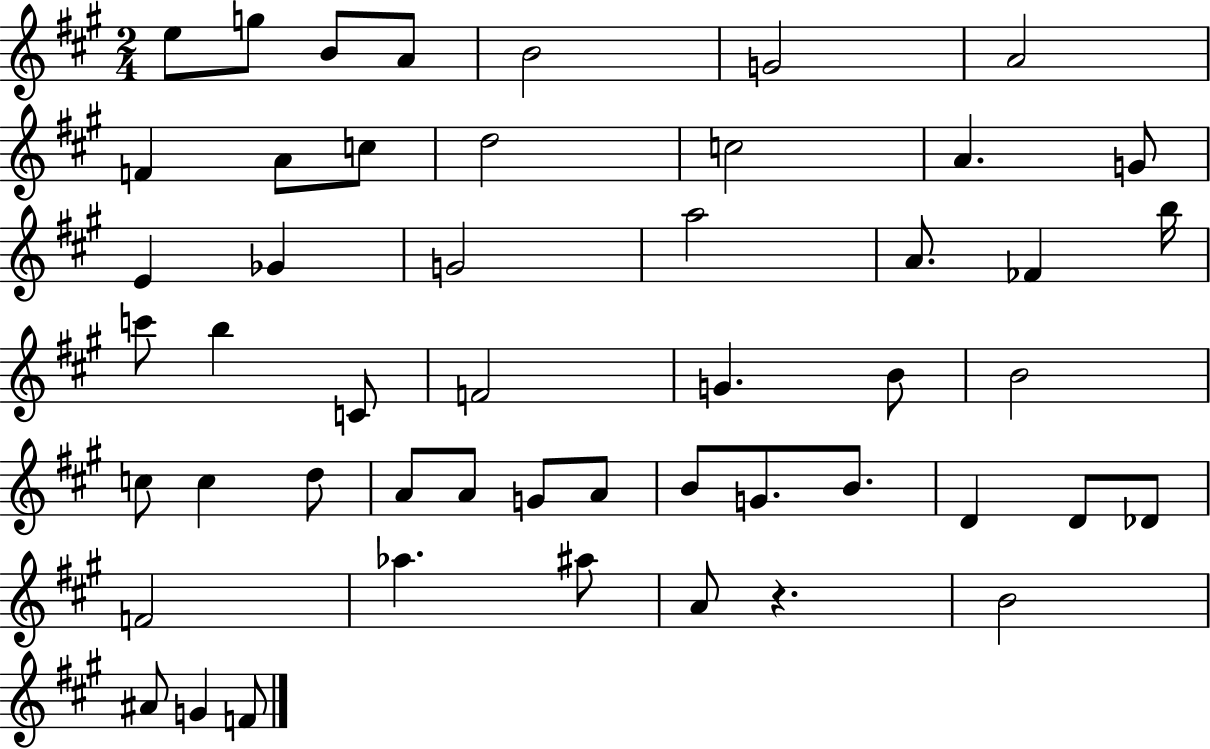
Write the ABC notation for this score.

X:1
T:
M:2/4
L:1/8
K:A
e =g B A | B4 | =G4 | A4 |
=F2 A =c | d4 | =c4 | A3 =G |
E2 _G2 | =G4 | a4 | A3/2 _F2 b/2 |
=c' b2 =C | =F4 | =G3 B | B4 |
=c =c2 d | A A =G A | B =G3/2 B3/2 | D2 D _D |
=F4 | _a3 ^a | A z3 | B4 |
^A =G2 =F |]